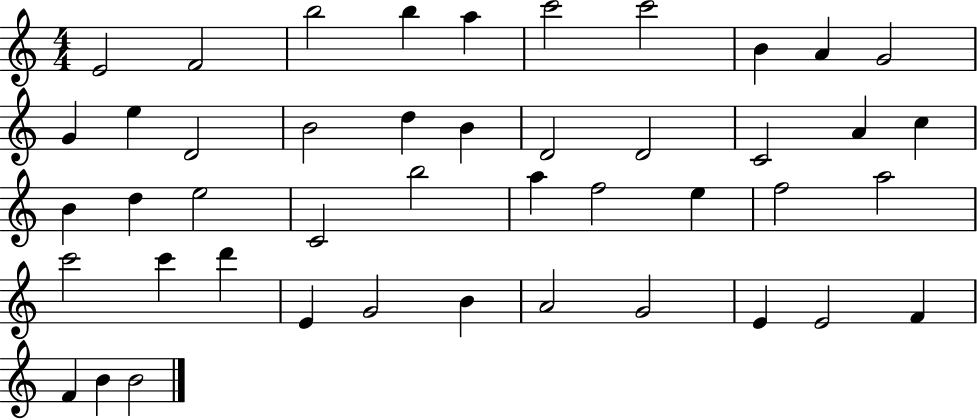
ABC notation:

X:1
T:
M:4/4
L:1/8
K:C
E4 F4 | b4 b2 a2 | c'4 c'4 | B2 A2 G4 |
G2 e2 D4 | B4 d2 B2 | D4 D4 | C4 A2 c2 |
B2 d2 e4 | C4 b4 | a2 f4 e2 | f4 a4 |
c'4 c'2 d'2 | E2 G4 B2 | A4 G4 | E2 E4 F2 |
F2 B2 B4 |]